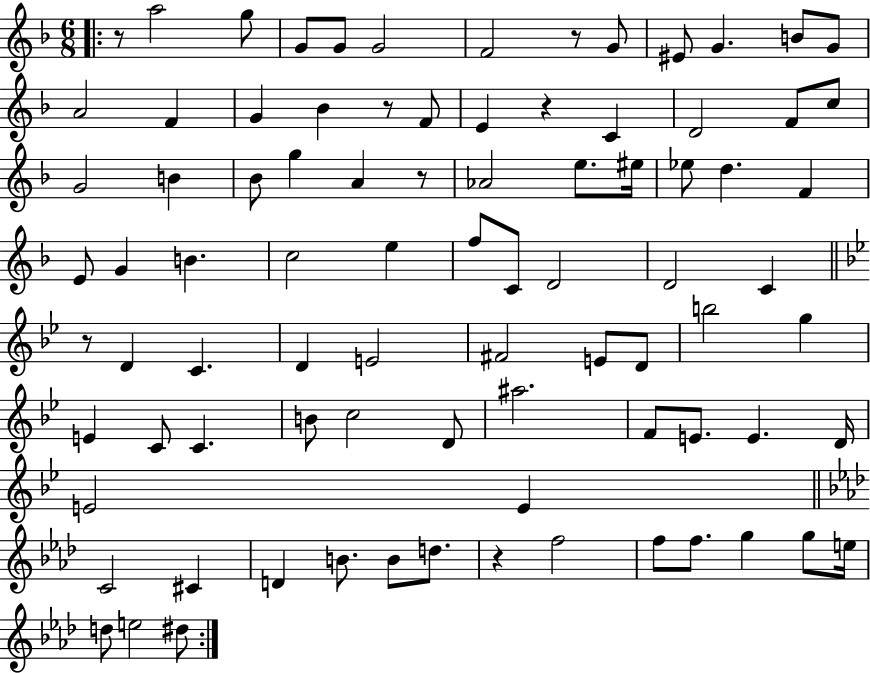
X:1
T:
M:6/8
L:1/8
K:F
|: z a4 g | G G G4 | F4 z G | ^E G3 =B G |
A4 F2 | G2 B2 z F | E2 z2 C2 | D4 F c |
G4 =B2 | B g2 A2 z | _A4 e3/2 ^e/2 | _e d3 F2 |
E G2 =B3 | c4 e2 | f C D4 | D4 C2 ||
K:Gm
z D2 C3 | D2 =E4 | ^F4 =E D | =b4 g2 |
=E2 C C3 | =B c4 D | ^a6 | F =E3/2 =E3 D/2 |
=E4 =E2 ||
K:Ab
C4 ^C2 | =D2 =B3/2 =B =d3/2 | z2 f4 | f f3/2 g2 g =e/2 |
=d =e4 ^d :|